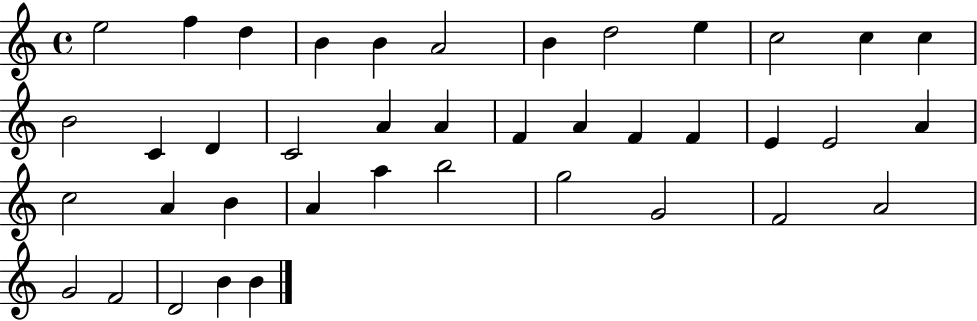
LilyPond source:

{
  \clef treble
  \time 4/4
  \defaultTimeSignature
  \key c \major
  e''2 f''4 d''4 | b'4 b'4 a'2 | b'4 d''2 e''4 | c''2 c''4 c''4 | \break b'2 c'4 d'4 | c'2 a'4 a'4 | f'4 a'4 f'4 f'4 | e'4 e'2 a'4 | \break c''2 a'4 b'4 | a'4 a''4 b''2 | g''2 g'2 | f'2 a'2 | \break g'2 f'2 | d'2 b'4 b'4 | \bar "|."
}